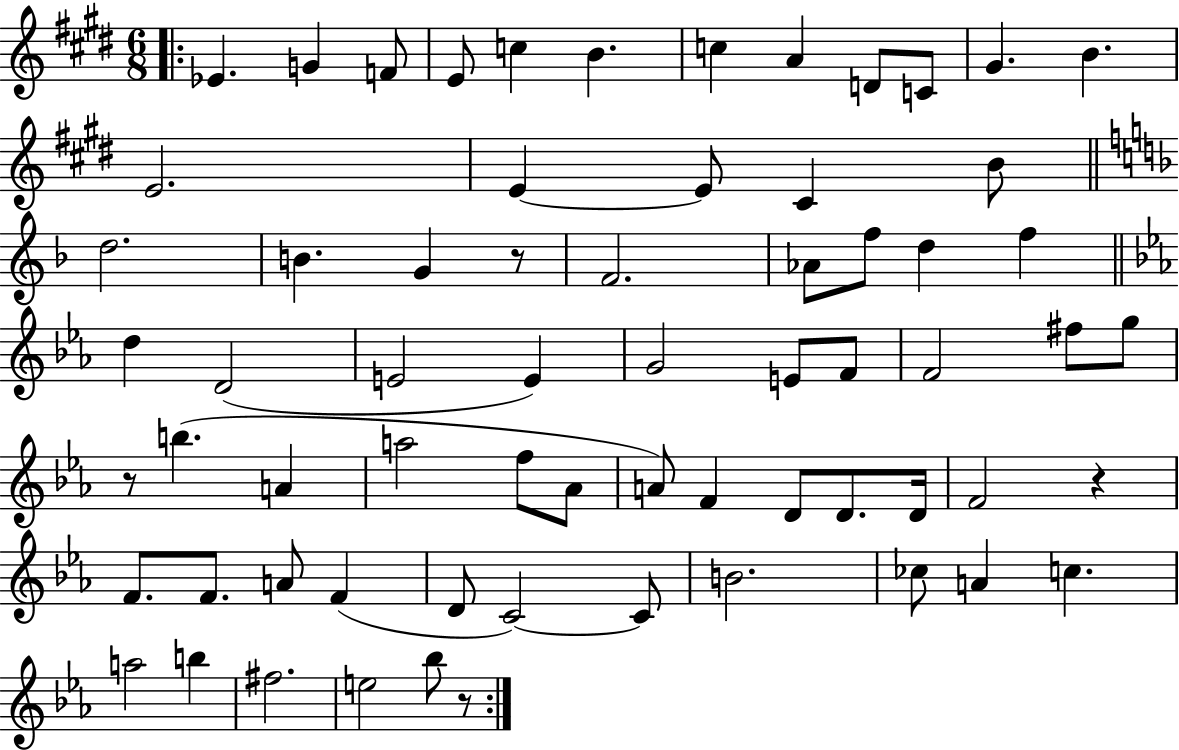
Eb4/q. G4/q F4/e E4/e C5/q B4/q. C5/q A4/q D4/e C4/e G#4/q. B4/q. E4/h. E4/q E4/e C#4/q B4/e D5/h. B4/q. G4/q R/e F4/h. Ab4/e F5/e D5/q F5/q D5/q D4/h E4/h E4/q G4/h E4/e F4/e F4/h F#5/e G5/e R/e B5/q. A4/q A5/h F5/e Ab4/e A4/e F4/q D4/e D4/e. D4/s F4/h R/q F4/e. F4/e. A4/e F4/q D4/e C4/h C4/e B4/h. Cb5/e A4/q C5/q. A5/h B5/q F#5/h. E5/h Bb5/e R/e